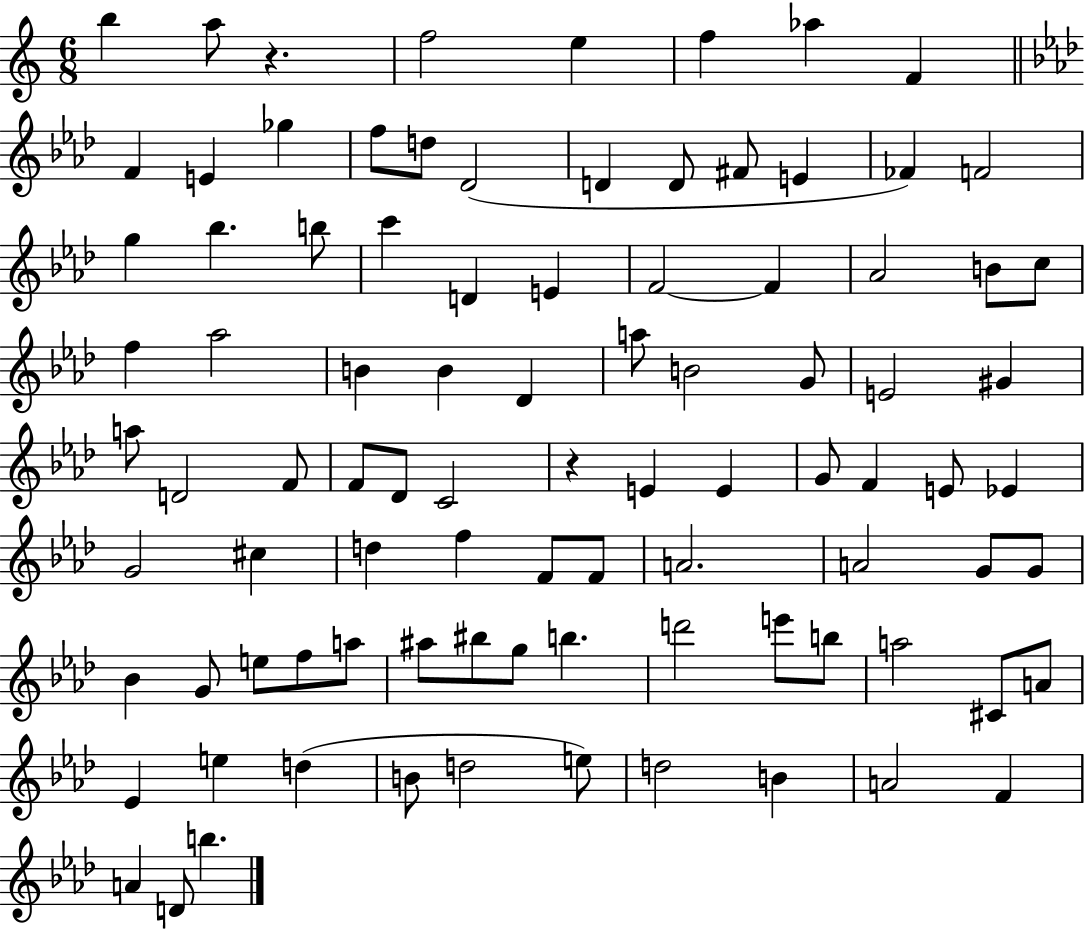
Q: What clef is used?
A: treble